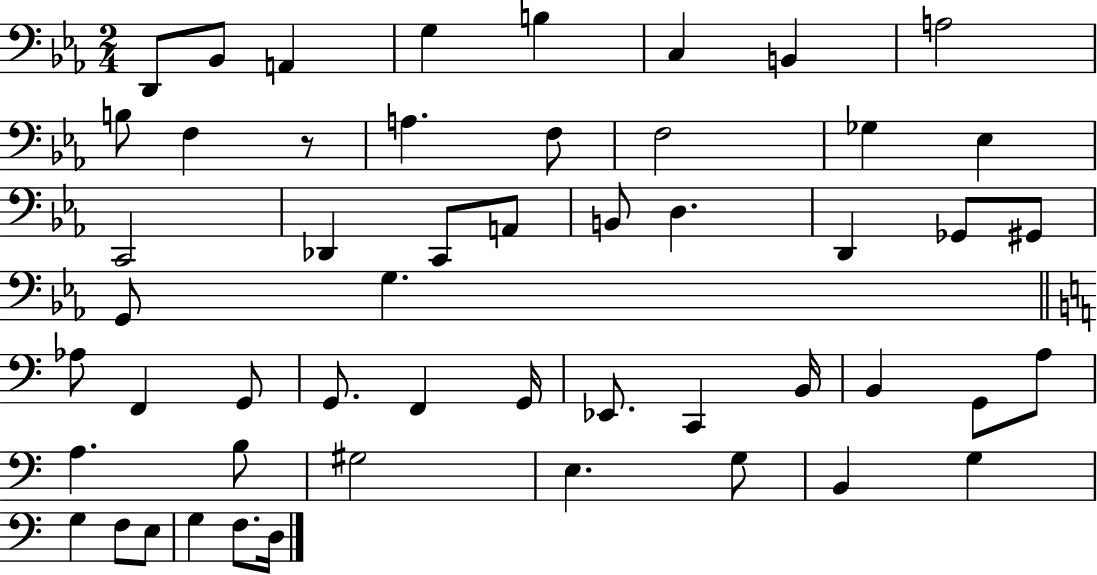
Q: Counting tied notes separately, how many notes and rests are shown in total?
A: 52